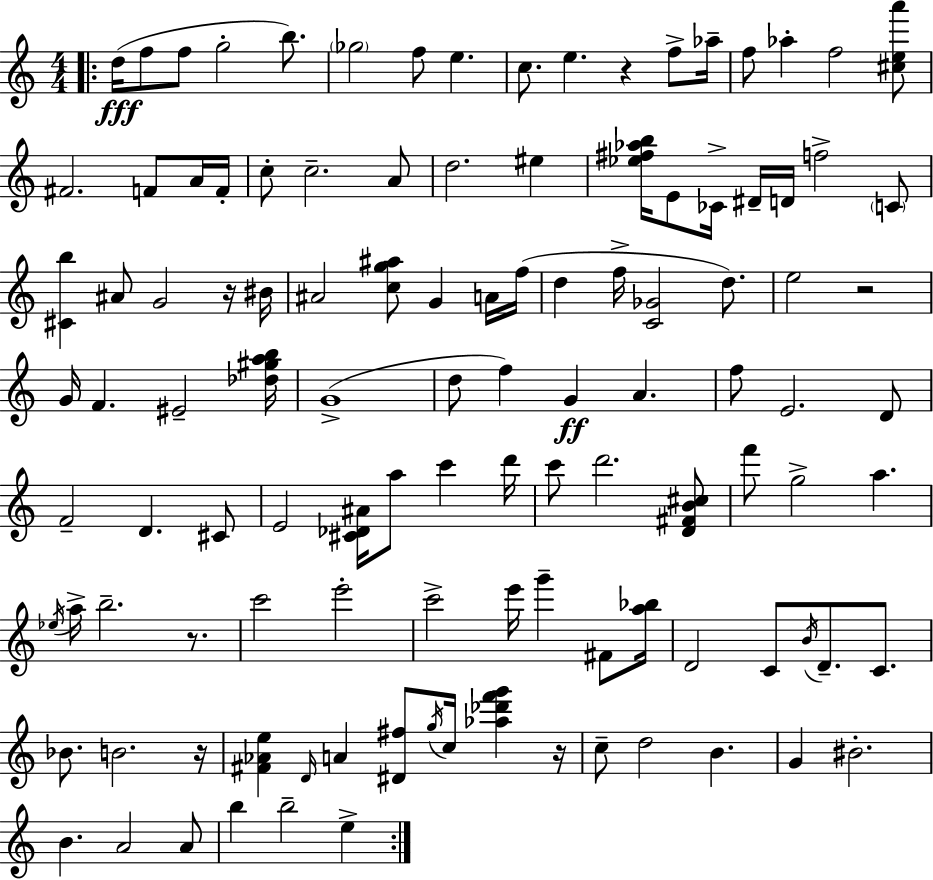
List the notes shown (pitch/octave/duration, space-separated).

D5/s F5/e F5/e G5/h B5/e. Gb5/h F5/e E5/q. C5/e. E5/q. R/q F5/e Ab5/s F5/e Ab5/q F5/h [C#5,E5,A6]/e F#4/h. F4/e A4/s F4/s C5/e C5/h. A4/e D5/h. E#5/q [Eb5,F#5,Ab5,B5]/s E4/e Cb4/s D#4/s D4/s F5/h C4/e [C#4,B5]/q A#4/e G4/h R/s B#4/s A#4/h [C5,G5,A#5]/e G4/q A4/s F5/s D5/q F5/s [C4,Gb4]/h D5/e. E5/h R/h G4/s F4/q. E#4/h [Db5,G#5,A5,B5]/s G4/w D5/e F5/q G4/q A4/q. F5/e E4/h. D4/e F4/h D4/q. C#4/e E4/h [C#4,Db4,A#4]/s A5/e C6/q D6/s C6/e D6/h. [D4,F#4,B4,C#5]/e F6/e G5/h A5/q. {Eb5/s} A5/s B5/h. R/e. C6/h E6/h C6/h E6/s G6/q F#4/e [A5,Bb5]/s D4/h C4/e {B4/s} D4/e. C4/e. Bb4/e. B4/h. R/s [F#4,Ab4,E5]/q {D4/s} A4/q [D#4,F#5]/e {G5/s} C5/s [Ab5,Db6,F6,G6]/q R/s C5/e D5/h B4/q. G4/q B#4/h. B4/q. A4/h A4/e B5/q B5/h E5/q